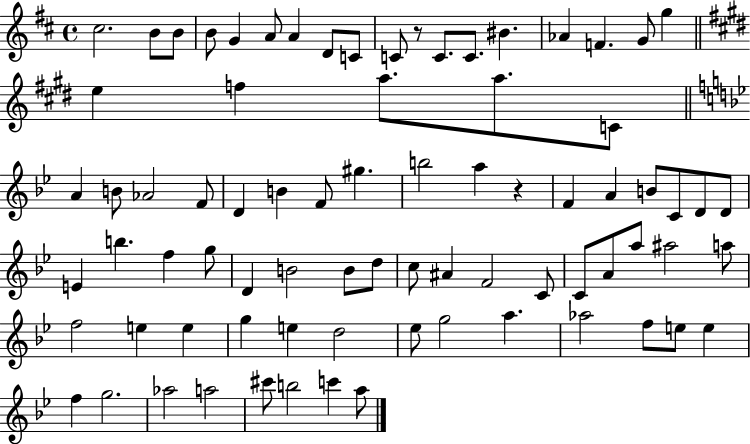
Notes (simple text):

C#5/h. B4/e B4/e B4/e G4/q A4/e A4/q D4/e C4/e C4/e R/e C4/e. C4/e. B#4/q. Ab4/q F4/q. G4/e G5/q E5/q F5/q A5/e. A5/e. C4/e A4/q B4/e Ab4/h F4/e D4/q B4/q F4/e G#5/q. B5/h A5/q R/q F4/q A4/q B4/e C4/e D4/e D4/e E4/q B5/q. F5/q G5/e D4/q B4/h B4/e D5/e C5/e A#4/q F4/h C4/e C4/e A4/e A5/e A#5/h A5/e F5/h E5/q E5/q G5/q E5/q D5/h Eb5/e G5/h A5/q. Ab5/h F5/e E5/e E5/q F5/q G5/h. Ab5/h A5/h C#6/e B5/h C6/q A5/e